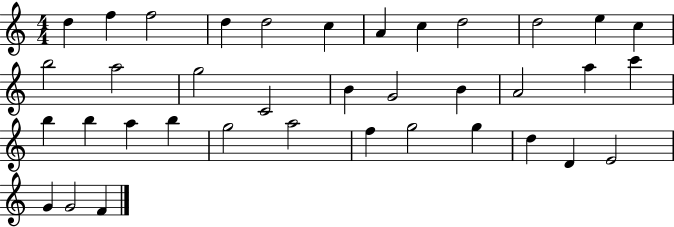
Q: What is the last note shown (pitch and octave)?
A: F4